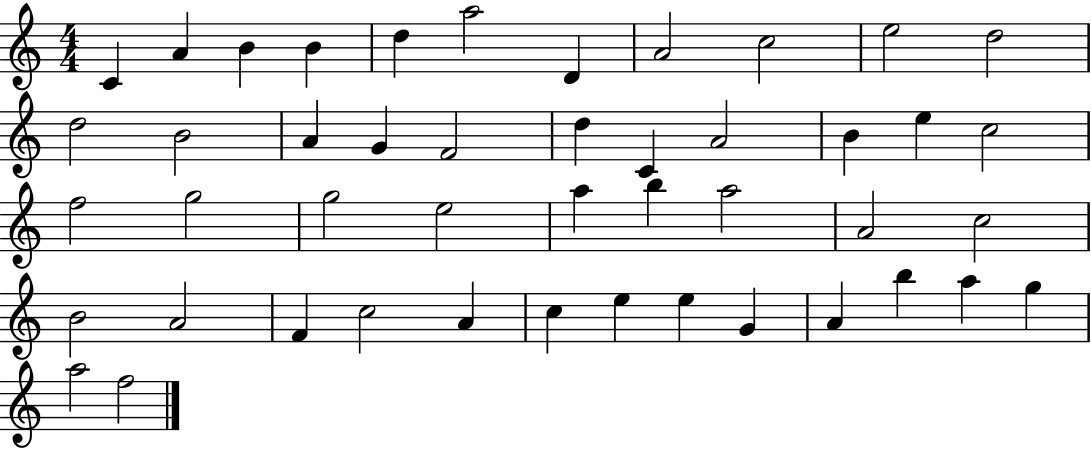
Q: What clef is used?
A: treble